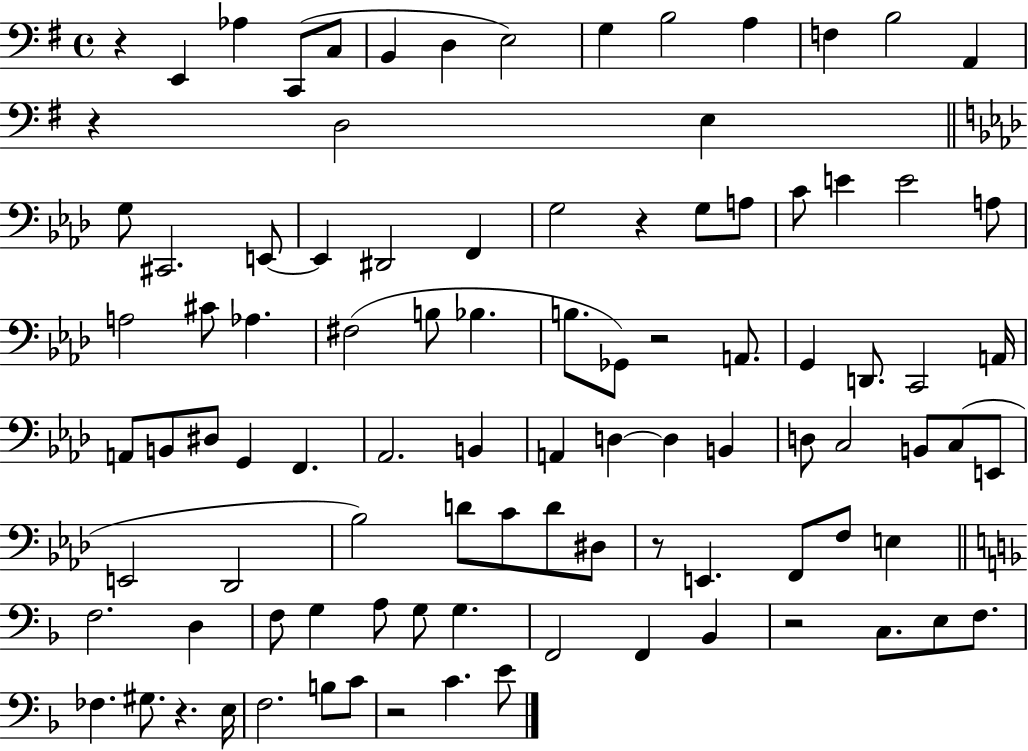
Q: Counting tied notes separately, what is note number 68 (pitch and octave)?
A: E3